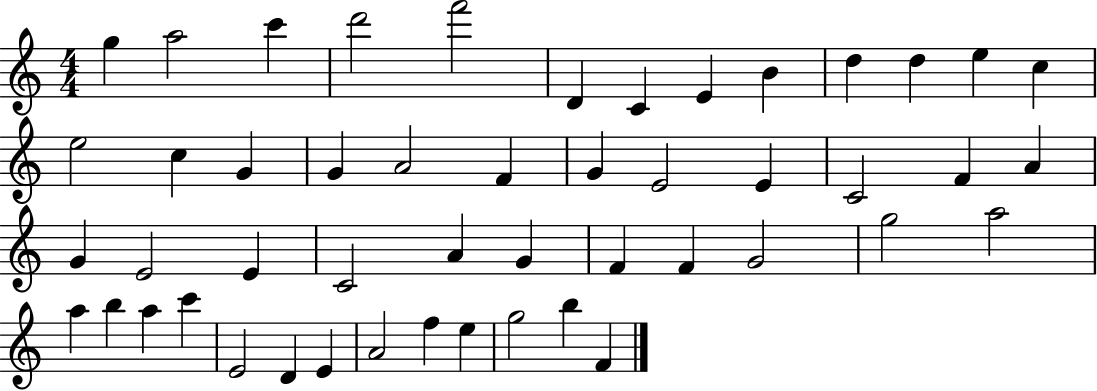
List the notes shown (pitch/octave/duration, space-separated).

G5/q A5/h C6/q D6/h F6/h D4/q C4/q E4/q B4/q D5/q D5/q E5/q C5/q E5/h C5/q G4/q G4/q A4/h F4/q G4/q E4/h E4/q C4/h F4/q A4/q G4/q E4/h E4/q C4/h A4/q G4/q F4/q F4/q G4/h G5/h A5/h A5/q B5/q A5/q C6/q E4/h D4/q E4/q A4/h F5/q E5/q G5/h B5/q F4/q